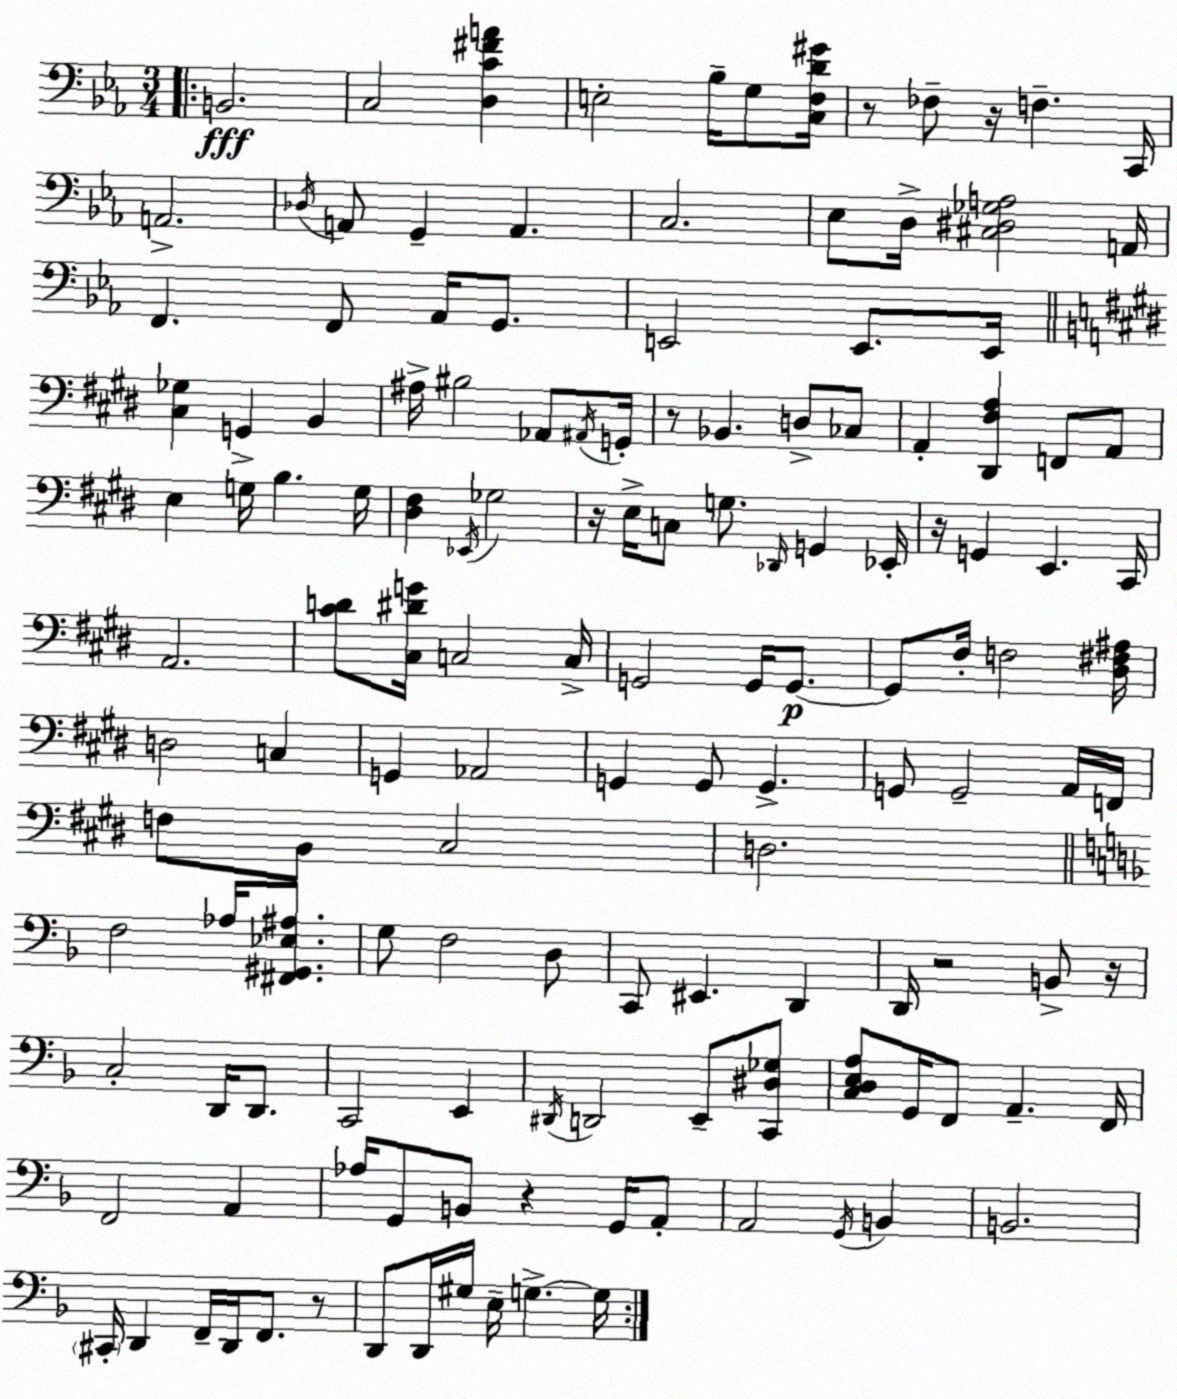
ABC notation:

X:1
T:
M:3/4
L:1/8
K:Eb clef=bass
|: !fff!=B,,6 | C,4 [D,C^F=A]2 | .=E,4 !tenuto!B,/2 G, [C,F,D^G]/2 | z !tenuto!_F, z/2 !tenuto!=F,3 C,,/2 |
!accent!=A,,6 | {/_D,/2} =A,, !tenuto!G,,2 =A,,3 | C,6 | E, !accent!D,/2 [^C,^D,_G,=A,]4 =A,,/2 |
F,,3 F,, A,,/2 G,,3/2 | =E,,4 =E,,3/2 =E,,/2 ||
K:E clef=bass
[C,_G,]2 !accent!=G,,2 B,,2 | !accent!^A,/2 ^B,4 _A,, {/^A,,/2} .=G,,/2 | z _B,,3 !accent!=D, _C, | .A,,2 [D,,F,A,]2 =F,, A,, |
E,2 =G,/2 B,3 =G,/2 | [D,F,]2 {/_E,,/2} _G,4 | z/2 !accent!E,/2 =C, =G,3/2 {_D,,/2} =G,,2 ._E,,/2 | z/2 =G,,2 E,,3 C,,/2 |
A,,6 | [C=D] [C,^D=G]/2 =C,4 !accent!=C,/2 | =G,,4 =G,,/2 !p!=G,,3/2- | =G,, .F,/2 =F,4 [D,^F,^A,]/2 |
=D,4 =C,2 | =G,,2 _A,,4 | =G,,2 =G,, !accent!=G,,3 | =G,, !tenuto!=G,,4 A,,/2 =F,,/2 |
=F, B,, C,4 | =D,6 ||
K:F clef=bass
F,4 _A,/2 [^F,,^G,,_E,^A,]3/2 | G, F,4 D, | C,, ^E,,3 D,,2 | D,,/2 z4 !accent!=B,, z/2 |
.C,4 D,,/2 D,,3/2 | C,,4 E,,2 | {/^D,,/2} =D,,4 !tenuto!E,, [C,,^D,_G,] | [C,D,E,A,] G,,/2 F,, !tenuto!A,,3 F,,/2 |
F,,4 A,,2 | _A,/2 G,, =B,, z2 G,,/2 .=A,, | A,,4 {/G,,/2} =B,,2 | =B,,6 |
.^C,,/2 D,,2 !tenuto!F,,/2 D,,/2 F,,3/2 z | D,, D,,/2 ^G,/2 !tenuto!E,/2 !accent!=G,3- =G,/2 :|